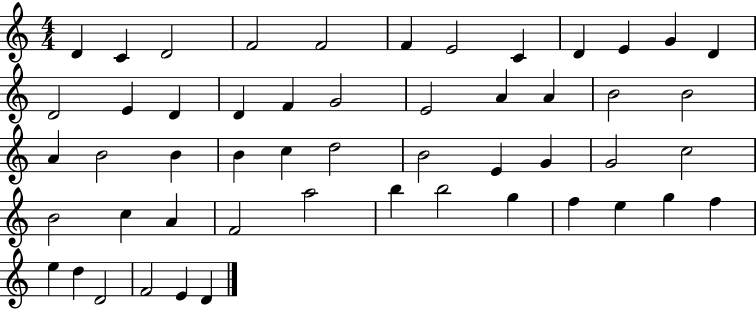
{
  \clef treble
  \numericTimeSignature
  \time 4/4
  \key c \major
  d'4 c'4 d'2 | f'2 f'2 | f'4 e'2 c'4 | d'4 e'4 g'4 d'4 | \break d'2 e'4 d'4 | d'4 f'4 g'2 | e'2 a'4 a'4 | b'2 b'2 | \break a'4 b'2 b'4 | b'4 c''4 d''2 | b'2 e'4 g'4 | g'2 c''2 | \break b'2 c''4 a'4 | f'2 a''2 | b''4 b''2 g''4 | f''4 e''4 g''4 f''4 | \break e''4 d''4 d'2 | f'2 e'4 d'4 | \bar "|."
}